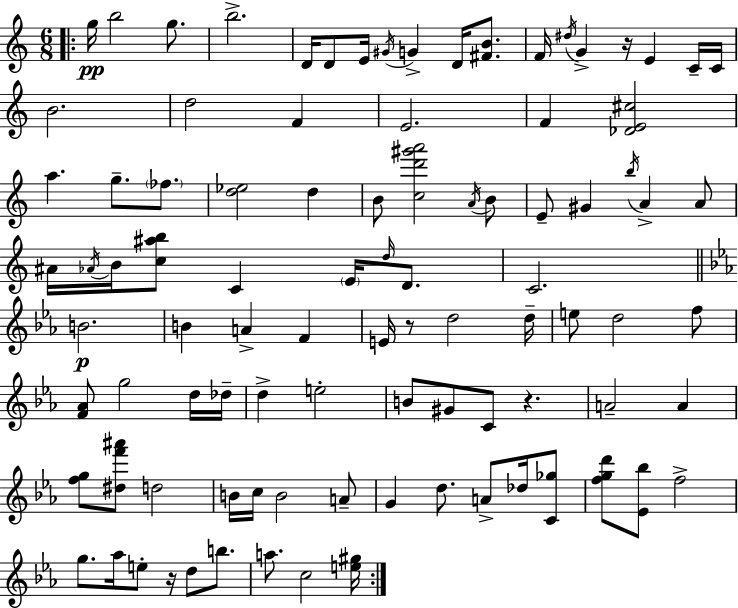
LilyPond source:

{
  \clef treble
  \numericTimeSignature
  \time 6/8
  \key a \minor
  \repeat volta 2 { \bar ".|:" g''16\pp b''2 g''8. | b''2.-> | d'16 d'8 e'16 \acciaccatura { gis'16 } g'4-> d'16 <fis' b'>8. | f'16 \acciaccatura { dis''16 } g'4-> r16 e'4 c'16-- c'16 | \break b'2. | d''2 f'4 | e'2. | f'4 <des' e' cis''>2 | \break a''4. g''8.-- \parenthesize fes''8. | <d'' ees''>2 d''4 | b'8 <c'' d''' gis''' a'''>2 \acciaccatura { a'16 } b'8 | e'8-- gis'4 \acciaccatura { b''16 } a'4-> a'8 | \break ais'16 \acciaccatura { aes'16 } b'16 <c'' ais'' b''>8 c'4 \parenthesize e'16 \grace { d''16 } d'8. | c'2. | \bar "||" \break \key ees \major b'2.\p | b'4 a'4-> f'4 | e'16 r8 d''2 d''16-- | e''8 d''2 f''8 | \break <f' aes'>8 g''2 d''16 des''16-- | d''4-> e''2-. | b'8 gis'8 c'8 r4. | a'2-- a'4 | \break <f'' g''>8 <dis'' f''' ais'''>8 d''2 | b'16 c''16 b'2 a'8-- | g'4 d''8. a'8-> des''16 <c' ges''>8 | <f'' g'' d'''>8 <ees' bes''>8 f''2-> | \break g''8. aes''16 e''8-. r16 d''8 b''8. | a''8. c''2 <e'' gis''>16 | }
}